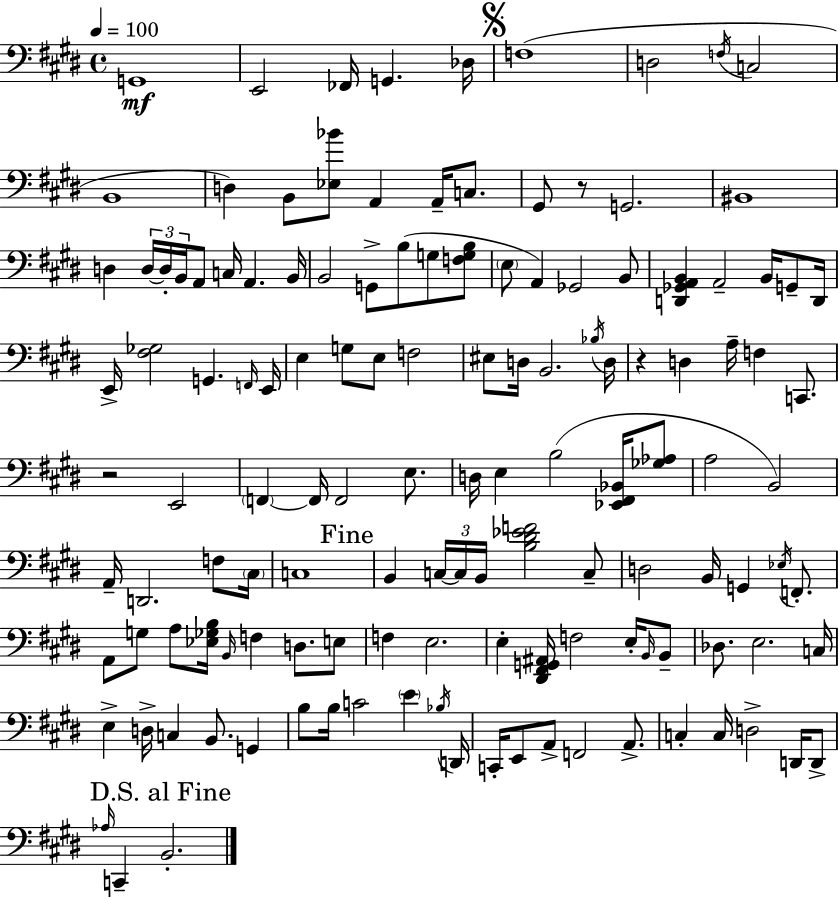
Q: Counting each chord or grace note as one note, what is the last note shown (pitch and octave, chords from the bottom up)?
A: B2